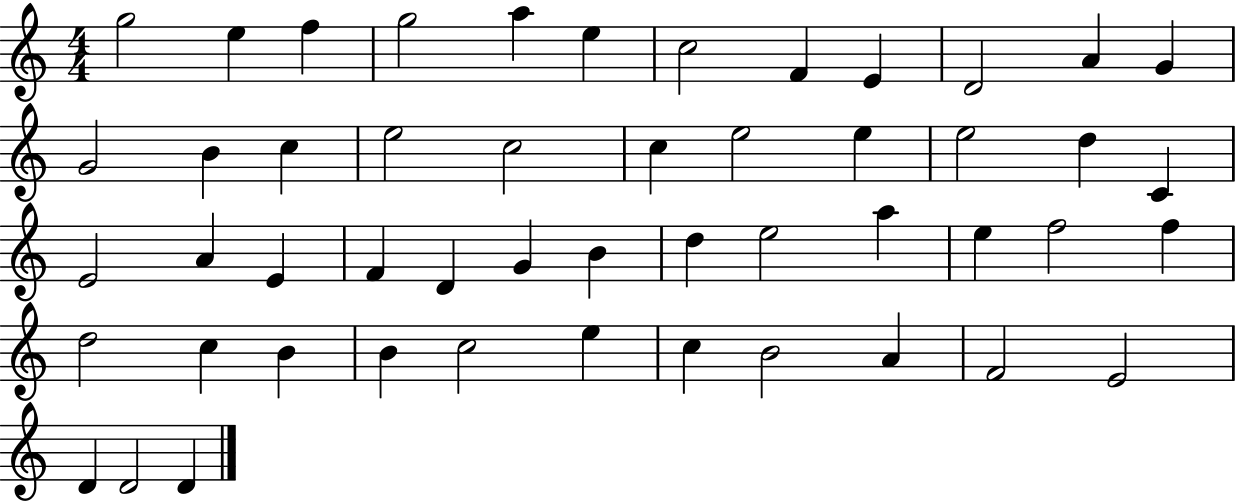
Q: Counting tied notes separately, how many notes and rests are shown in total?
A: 50